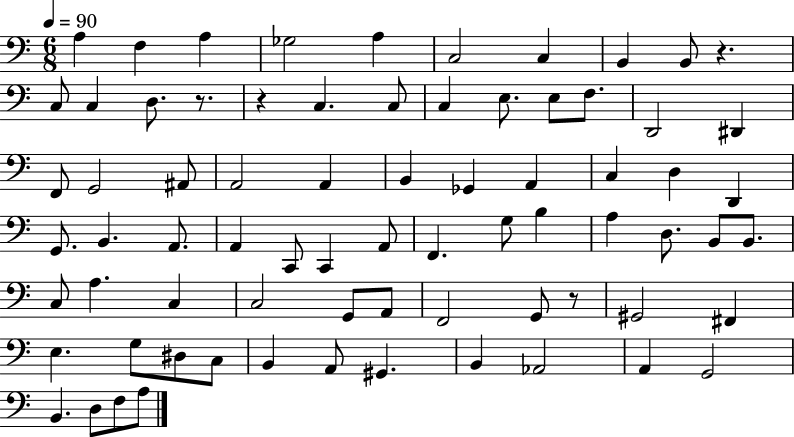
A3/q F3/q A3/q Gb3/h A3/q C3/h C3/q B2/q B2/e R/q. C3/e C3/q D3/e. R/e. R/q C3/q. C3/e C3/q E3/e. E3/e F3/e. D2/h D#2/q F2/e G2/h A#2/e A2/h A2/q B2/q Gb2/q A2/q C3/q D3/q D2/q G2/e. B2/q. A2/e. A2/q C2/e C2/q A2/e F2/q. G3/e B3/q A3/q D3/e. B2/e B2/e. C3/e A3/q. C3/q C3/h G2/e A2/e F2/h G2/e R/e G#2/h F#2/q E3/q. G3/e D#3/e C3/e B2/q A2/e G#2/q. B2/q Ab2/h A2/q G2/h B2/q. D3/e F3/e A3/e